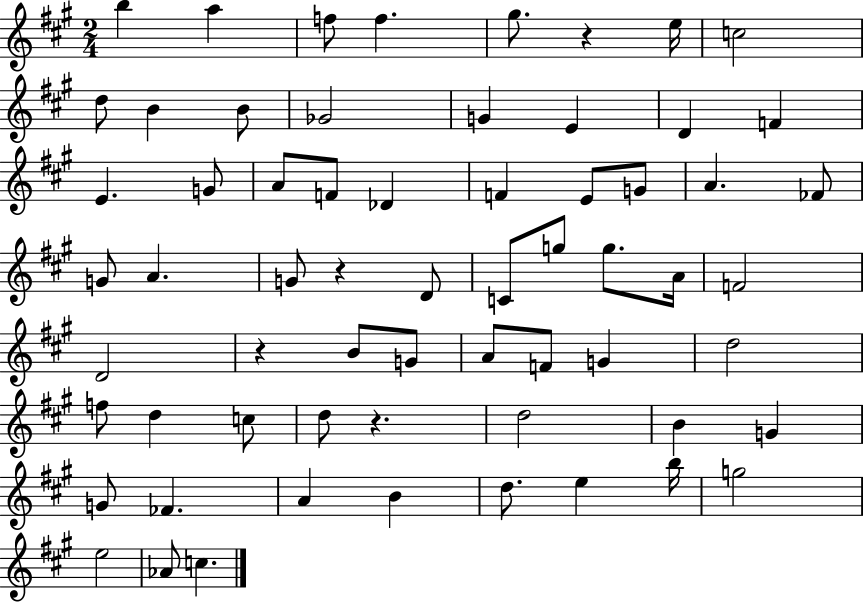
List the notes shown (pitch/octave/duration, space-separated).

B5/q A5/q F5/e F5/q. G#5/e. R/q E5/s C5/h D5/e B4/q B4/e Gb4/h G4/q E4/q D4/q F4/q E4/q. G4/e A4/e F4/e Db4/q F4/q E4/e G4/e A4/q. Fb4/e G4/e A4/q. G4/e R/q D4/e C4/e G5/e G5/e. A4/s F4/h D4/h R/q B4/e G4/e A4/e F4/e G4/q D5/h F5/e D5/q C5/e D5/e R/q. D5/h B4/q G4/q G4/e Fb4/q. A4/q B4/q D5/e. E5/q B5/s G5/h E5/h Ab4/e C5/q.